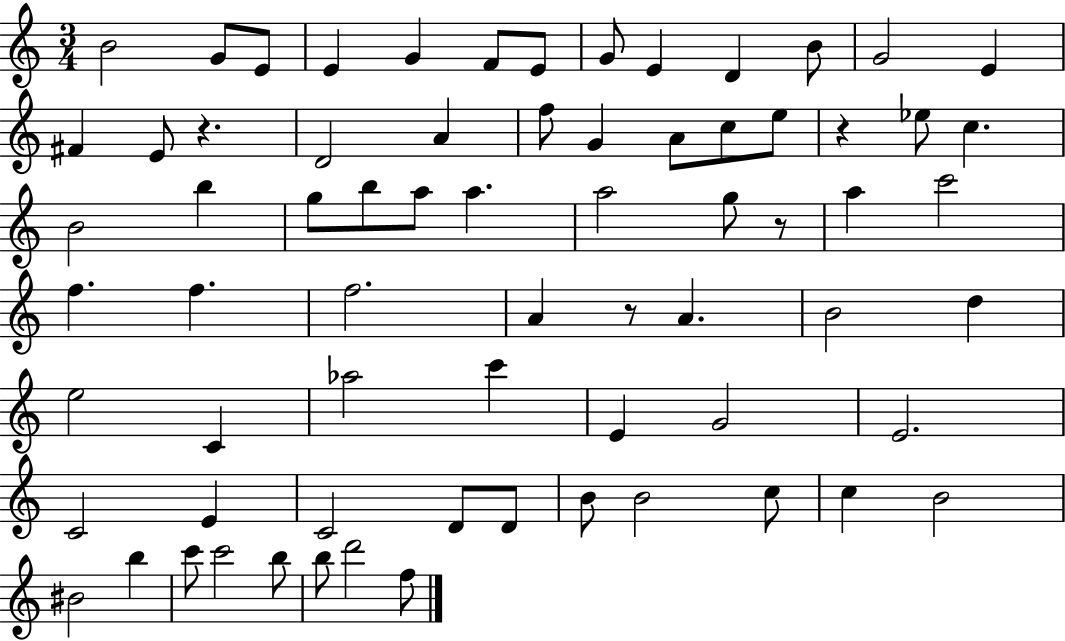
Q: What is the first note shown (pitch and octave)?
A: B4